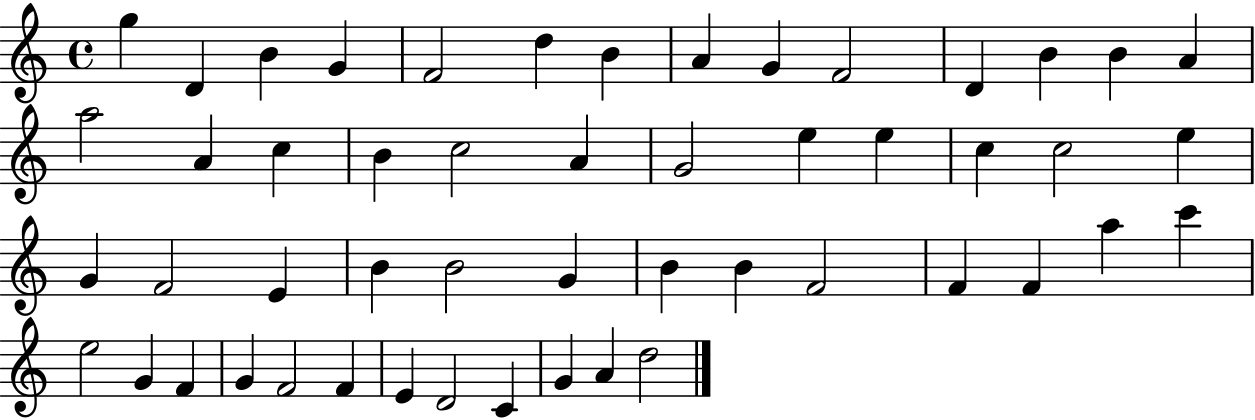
X:1
T:
M:C
L:1/8
K:C
g2 D2 B2 G2 | F4 d2 B2 | A2 G2 F4 | D2 B2 B2 A2 |
a4 A2 c2 | B2 c4 A2 | G4 e2 e2 | c2 c4 e2 |
G2 F4 E2 | B2 B4 G2 | B2 B2 F4 | F2 F2 a2 c'2 |
e4 G2 F2 | G2 F4 F2 | E2 D4 C2 | G2 A2 d4 |]